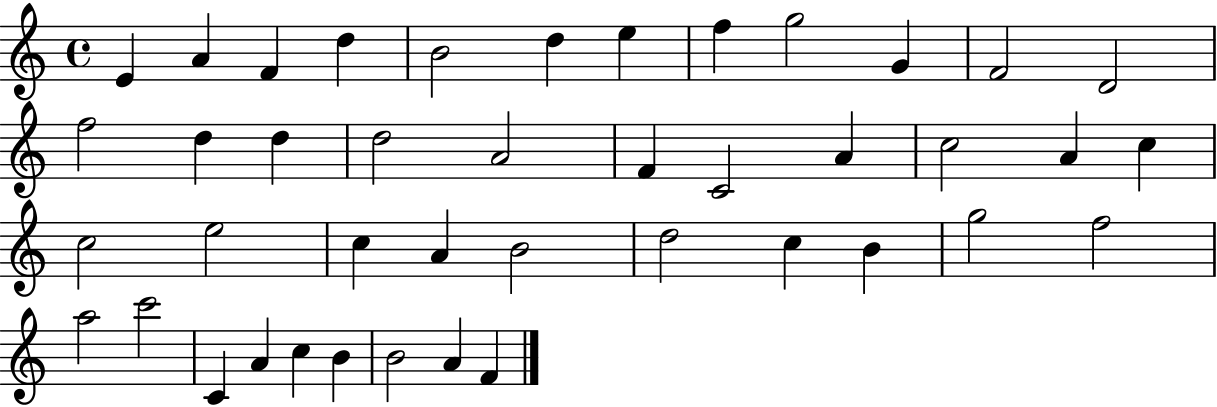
{
  \clef treble
  \time 4/4
  \defaultTimeSignature
  \key c \major
  e'4 a'4 f'4 d''4 | b'2 d''4 e''4 | f''4 g''2 g'4 | f'2 d'2 | \break f''2 d''4 d''4 | d''2 a'2 | f'4 c'2 a'4 | c''2 a'4 c''4 | \break c''2 e''2 | c''4 a'4 b'2 | d''2 c''4 b'4 | g''2 f''2 | \break a''2 c'''2 | c'4 a'4 c''4 b'4 | b'2 a'4 f'4 | \bar "|."
}